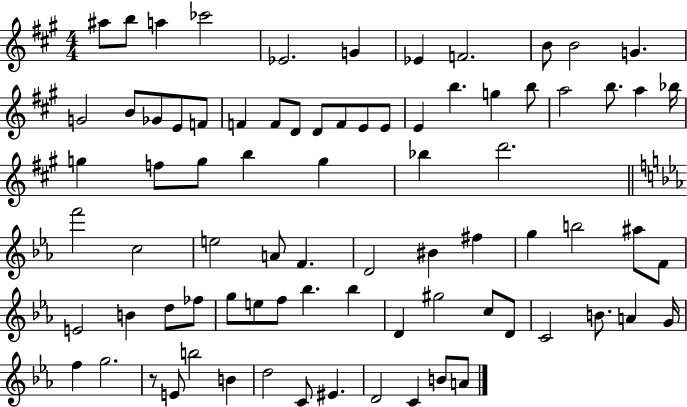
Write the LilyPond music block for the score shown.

{
  \clef treble
  \numericTimeSignature
  \time 4/4
  \key a \major
  ais''8 b''8 a''4 ces'''2 | ees'2. g'4 | ees'4 f'2. | b'8 b'2 g'4. | \break g'2 b'8 ges'8 e'8 f'8 | f'4 f'8 d'8 d'8 f'8 e'8 e'8 | e'4 b''4. g''4 b''8 | a''2 b''8. a''4 bes''16 | \break g''4 f''8 g''8 b''4 g''4 | bes''4 d'''2. | \bar "||" \break \key c \minor f'''2 c''2 | e''2 a'8 f'4. | d'2 bis'4 fis''4 | g''4 b''2 ais''8 f'8 | \break e'2 b'4 d''8 fes''8 | g''8 e''8 f''8 bes''4. bes''4 | d'4 gis''2 c''8 d'8 | c'2 b'8. a'4 g'16 | \break f''4 g''2. | r8 e'8 b''2 b'4 | d''2 c'8 eis'4. | d'2 c'4 b'8 a'8 | \break \bar "|."
}